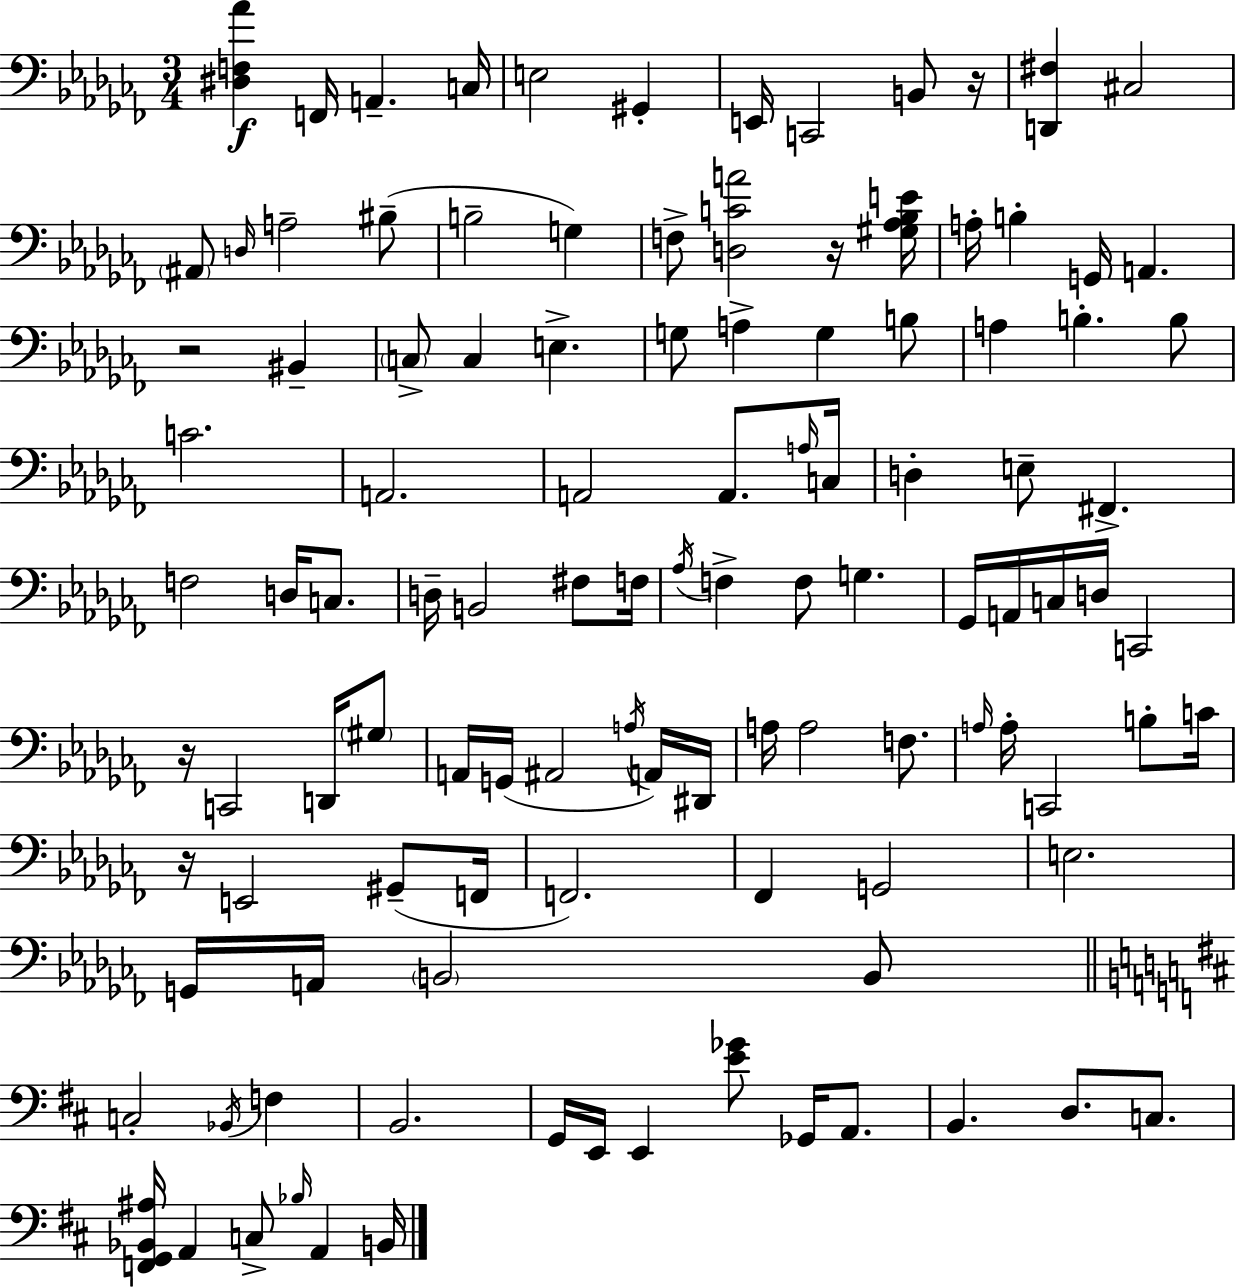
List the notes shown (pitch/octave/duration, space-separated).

[D#3,F3,Ab4]/q F2/s A2/q. C3/s E3/h G#2/q E2/s C2/h B2/e R/s [D2,F#3]/q C#3/h A#2/e {D3/s} A3/h B#3/e B3/h G3/q F3/e [D3,C4,A4]/h R/s [G#3,Ab3,Bb3,E4]/s A3/s B3/q G2/s A2/q. R/h B#2/q C3/e C3/q E3/q. G3/e A3/q G3/q B3/e A3/q B3/q. B3/e C4/h. A2/h. A2/h A2/e. {A3/s} C3/s D3/q E3/e F#2/q. F3/h D3/s C3/e. D3/s B2/h F#3/e F3/s {Ab3/s} F3/q F3/e G3/q. Gb2/s A2/s C3/s D3/s C2/h R/s C2/h D2/s G#3/e A2/s G2/s A#2/h {A3/s} A2/s D#2/s A3/s A3/h F3/e. {A3/s} A3/s C2/h B3/e C4/s R/s E2/h G#2/e F2/s F2/h. Fb2/q G2/h E3/h. G2/s A2/s B2/h B2/e C3/h {Bb2/s} F3/q B2/h. G2/s E2/s E2/q [E4,Gb4]/e Gb2/s A2/e. B2/q. D3/e. C3/e. [F2,G2,Bb2,A#3]/s A2/q C3/e {Bb3/s} A2/q B2/s